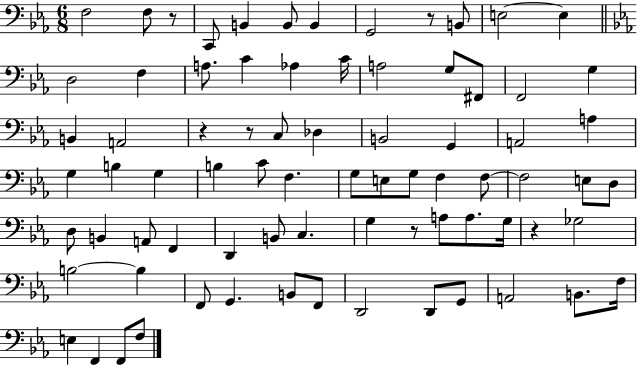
{
  \clef bass
  \numericTimeSignature
  \time 6/8
  \key ees \major
  f2 f8 r8 | c,8 b,4 b,8 b,4 | g,2 r8 b,8 | e2~ e4 | \break \bar "||" \break \key ees \major d2 f4 | a8. c'4 aes4 c'16 | a2 g8 fis,8 | f,2 g4 | \break b,4 a,2 | r4 r8 c8 des4 | b,2 g,4 | a,2 a4 | \break g4 b4 g4 | b4 c'8 f4. | g8 e8 g8 f4 f8~ | f2 e8 d8 | \break d8 b,4 a,8 f,4 | d,4 b,8 c4. | g4 r8 a8 a8. g16 | r4 ges2 | \break b2~ b4 | f,8 g,4. b,8 f,8 | d,2 d,8 g,8 | a,2 b,8. f16 | \break e4 f,4 f,8 f8 | \bar "|."
}